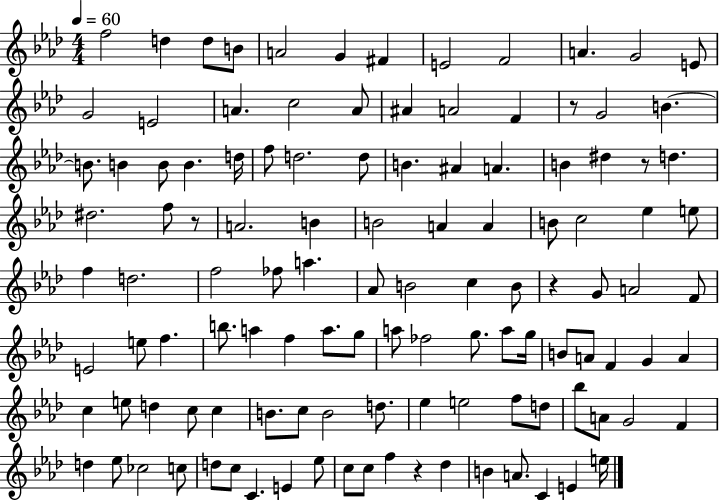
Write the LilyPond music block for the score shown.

{
  \clef treble
  \numericTimeSignature
  \time 4/4
  \key aes \major
  \tempo 4 = 60
  f''2 d''4 d''8 b'8 | a'2 g'4 fis'4 | e'2 f'2 | a'4. g'2 e'8 | \break g'2 e'2 | a'4. c''2 a'8 | ais'4 a'2 f'4 | r8 g'2 b'4.~ | \break b'8. b'4 b'8 b'4. d''16 | f''8 d''2. d''8 | b'4. ais'4 a'4. | b'4 dis''4 r8 d''4. | \break dis''2. f''8 r8 | a'2. b'4 | b'2 a'4 a'4 | b'8 c''2 ees''4 e''8 | \break f''4 d''2. | f''2 fes''8 a''4. | aes'8 b'2 c''4 b'8 | r4 g'8 a'2 f'8 | \break e'2 e''8 f''4. | b''8. a''4 f''4 a''8. g''8 | a''8 fes''2 g''8. a''8 g''16 | b'8 a'8 f'4 g'4 a'4 | \break c''4 e''8 d''4 c''8 c''4 | b'8. c''8 b'2 d''8. | ees''4 e''2 f''8 d''8 | bes''8 a'8 g'2 f'4 | \break d''4 ees''8 ces''2 c''8 | d''8 c''8 c'4. e'4 ees''8 | c''8 c''8 f''4 r4 des''4 | b'4 a'8. c'4 e'4 e''16 | \break \bar "|."
}